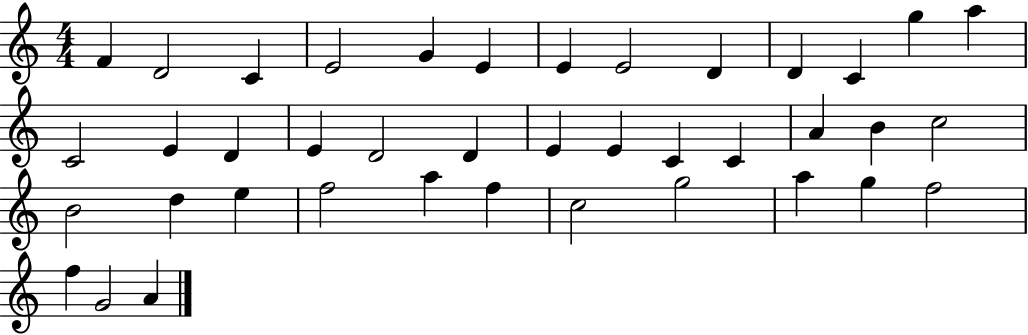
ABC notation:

X:1
T:
M:4/4
L:1/8
K:C
F2 D4 C2 | E4 G2 E2 | E2 E4 D2 | D2 C2 g2 a2 |
C4 E2 D2 | E2 D4 D2 | E2 E2 C2 C2 | A2 B2 c4 |
B4 d2 e2 | f4 a2 f2 | c4 g4 | a2 g2 f4 |
f2 G4 A2 |]